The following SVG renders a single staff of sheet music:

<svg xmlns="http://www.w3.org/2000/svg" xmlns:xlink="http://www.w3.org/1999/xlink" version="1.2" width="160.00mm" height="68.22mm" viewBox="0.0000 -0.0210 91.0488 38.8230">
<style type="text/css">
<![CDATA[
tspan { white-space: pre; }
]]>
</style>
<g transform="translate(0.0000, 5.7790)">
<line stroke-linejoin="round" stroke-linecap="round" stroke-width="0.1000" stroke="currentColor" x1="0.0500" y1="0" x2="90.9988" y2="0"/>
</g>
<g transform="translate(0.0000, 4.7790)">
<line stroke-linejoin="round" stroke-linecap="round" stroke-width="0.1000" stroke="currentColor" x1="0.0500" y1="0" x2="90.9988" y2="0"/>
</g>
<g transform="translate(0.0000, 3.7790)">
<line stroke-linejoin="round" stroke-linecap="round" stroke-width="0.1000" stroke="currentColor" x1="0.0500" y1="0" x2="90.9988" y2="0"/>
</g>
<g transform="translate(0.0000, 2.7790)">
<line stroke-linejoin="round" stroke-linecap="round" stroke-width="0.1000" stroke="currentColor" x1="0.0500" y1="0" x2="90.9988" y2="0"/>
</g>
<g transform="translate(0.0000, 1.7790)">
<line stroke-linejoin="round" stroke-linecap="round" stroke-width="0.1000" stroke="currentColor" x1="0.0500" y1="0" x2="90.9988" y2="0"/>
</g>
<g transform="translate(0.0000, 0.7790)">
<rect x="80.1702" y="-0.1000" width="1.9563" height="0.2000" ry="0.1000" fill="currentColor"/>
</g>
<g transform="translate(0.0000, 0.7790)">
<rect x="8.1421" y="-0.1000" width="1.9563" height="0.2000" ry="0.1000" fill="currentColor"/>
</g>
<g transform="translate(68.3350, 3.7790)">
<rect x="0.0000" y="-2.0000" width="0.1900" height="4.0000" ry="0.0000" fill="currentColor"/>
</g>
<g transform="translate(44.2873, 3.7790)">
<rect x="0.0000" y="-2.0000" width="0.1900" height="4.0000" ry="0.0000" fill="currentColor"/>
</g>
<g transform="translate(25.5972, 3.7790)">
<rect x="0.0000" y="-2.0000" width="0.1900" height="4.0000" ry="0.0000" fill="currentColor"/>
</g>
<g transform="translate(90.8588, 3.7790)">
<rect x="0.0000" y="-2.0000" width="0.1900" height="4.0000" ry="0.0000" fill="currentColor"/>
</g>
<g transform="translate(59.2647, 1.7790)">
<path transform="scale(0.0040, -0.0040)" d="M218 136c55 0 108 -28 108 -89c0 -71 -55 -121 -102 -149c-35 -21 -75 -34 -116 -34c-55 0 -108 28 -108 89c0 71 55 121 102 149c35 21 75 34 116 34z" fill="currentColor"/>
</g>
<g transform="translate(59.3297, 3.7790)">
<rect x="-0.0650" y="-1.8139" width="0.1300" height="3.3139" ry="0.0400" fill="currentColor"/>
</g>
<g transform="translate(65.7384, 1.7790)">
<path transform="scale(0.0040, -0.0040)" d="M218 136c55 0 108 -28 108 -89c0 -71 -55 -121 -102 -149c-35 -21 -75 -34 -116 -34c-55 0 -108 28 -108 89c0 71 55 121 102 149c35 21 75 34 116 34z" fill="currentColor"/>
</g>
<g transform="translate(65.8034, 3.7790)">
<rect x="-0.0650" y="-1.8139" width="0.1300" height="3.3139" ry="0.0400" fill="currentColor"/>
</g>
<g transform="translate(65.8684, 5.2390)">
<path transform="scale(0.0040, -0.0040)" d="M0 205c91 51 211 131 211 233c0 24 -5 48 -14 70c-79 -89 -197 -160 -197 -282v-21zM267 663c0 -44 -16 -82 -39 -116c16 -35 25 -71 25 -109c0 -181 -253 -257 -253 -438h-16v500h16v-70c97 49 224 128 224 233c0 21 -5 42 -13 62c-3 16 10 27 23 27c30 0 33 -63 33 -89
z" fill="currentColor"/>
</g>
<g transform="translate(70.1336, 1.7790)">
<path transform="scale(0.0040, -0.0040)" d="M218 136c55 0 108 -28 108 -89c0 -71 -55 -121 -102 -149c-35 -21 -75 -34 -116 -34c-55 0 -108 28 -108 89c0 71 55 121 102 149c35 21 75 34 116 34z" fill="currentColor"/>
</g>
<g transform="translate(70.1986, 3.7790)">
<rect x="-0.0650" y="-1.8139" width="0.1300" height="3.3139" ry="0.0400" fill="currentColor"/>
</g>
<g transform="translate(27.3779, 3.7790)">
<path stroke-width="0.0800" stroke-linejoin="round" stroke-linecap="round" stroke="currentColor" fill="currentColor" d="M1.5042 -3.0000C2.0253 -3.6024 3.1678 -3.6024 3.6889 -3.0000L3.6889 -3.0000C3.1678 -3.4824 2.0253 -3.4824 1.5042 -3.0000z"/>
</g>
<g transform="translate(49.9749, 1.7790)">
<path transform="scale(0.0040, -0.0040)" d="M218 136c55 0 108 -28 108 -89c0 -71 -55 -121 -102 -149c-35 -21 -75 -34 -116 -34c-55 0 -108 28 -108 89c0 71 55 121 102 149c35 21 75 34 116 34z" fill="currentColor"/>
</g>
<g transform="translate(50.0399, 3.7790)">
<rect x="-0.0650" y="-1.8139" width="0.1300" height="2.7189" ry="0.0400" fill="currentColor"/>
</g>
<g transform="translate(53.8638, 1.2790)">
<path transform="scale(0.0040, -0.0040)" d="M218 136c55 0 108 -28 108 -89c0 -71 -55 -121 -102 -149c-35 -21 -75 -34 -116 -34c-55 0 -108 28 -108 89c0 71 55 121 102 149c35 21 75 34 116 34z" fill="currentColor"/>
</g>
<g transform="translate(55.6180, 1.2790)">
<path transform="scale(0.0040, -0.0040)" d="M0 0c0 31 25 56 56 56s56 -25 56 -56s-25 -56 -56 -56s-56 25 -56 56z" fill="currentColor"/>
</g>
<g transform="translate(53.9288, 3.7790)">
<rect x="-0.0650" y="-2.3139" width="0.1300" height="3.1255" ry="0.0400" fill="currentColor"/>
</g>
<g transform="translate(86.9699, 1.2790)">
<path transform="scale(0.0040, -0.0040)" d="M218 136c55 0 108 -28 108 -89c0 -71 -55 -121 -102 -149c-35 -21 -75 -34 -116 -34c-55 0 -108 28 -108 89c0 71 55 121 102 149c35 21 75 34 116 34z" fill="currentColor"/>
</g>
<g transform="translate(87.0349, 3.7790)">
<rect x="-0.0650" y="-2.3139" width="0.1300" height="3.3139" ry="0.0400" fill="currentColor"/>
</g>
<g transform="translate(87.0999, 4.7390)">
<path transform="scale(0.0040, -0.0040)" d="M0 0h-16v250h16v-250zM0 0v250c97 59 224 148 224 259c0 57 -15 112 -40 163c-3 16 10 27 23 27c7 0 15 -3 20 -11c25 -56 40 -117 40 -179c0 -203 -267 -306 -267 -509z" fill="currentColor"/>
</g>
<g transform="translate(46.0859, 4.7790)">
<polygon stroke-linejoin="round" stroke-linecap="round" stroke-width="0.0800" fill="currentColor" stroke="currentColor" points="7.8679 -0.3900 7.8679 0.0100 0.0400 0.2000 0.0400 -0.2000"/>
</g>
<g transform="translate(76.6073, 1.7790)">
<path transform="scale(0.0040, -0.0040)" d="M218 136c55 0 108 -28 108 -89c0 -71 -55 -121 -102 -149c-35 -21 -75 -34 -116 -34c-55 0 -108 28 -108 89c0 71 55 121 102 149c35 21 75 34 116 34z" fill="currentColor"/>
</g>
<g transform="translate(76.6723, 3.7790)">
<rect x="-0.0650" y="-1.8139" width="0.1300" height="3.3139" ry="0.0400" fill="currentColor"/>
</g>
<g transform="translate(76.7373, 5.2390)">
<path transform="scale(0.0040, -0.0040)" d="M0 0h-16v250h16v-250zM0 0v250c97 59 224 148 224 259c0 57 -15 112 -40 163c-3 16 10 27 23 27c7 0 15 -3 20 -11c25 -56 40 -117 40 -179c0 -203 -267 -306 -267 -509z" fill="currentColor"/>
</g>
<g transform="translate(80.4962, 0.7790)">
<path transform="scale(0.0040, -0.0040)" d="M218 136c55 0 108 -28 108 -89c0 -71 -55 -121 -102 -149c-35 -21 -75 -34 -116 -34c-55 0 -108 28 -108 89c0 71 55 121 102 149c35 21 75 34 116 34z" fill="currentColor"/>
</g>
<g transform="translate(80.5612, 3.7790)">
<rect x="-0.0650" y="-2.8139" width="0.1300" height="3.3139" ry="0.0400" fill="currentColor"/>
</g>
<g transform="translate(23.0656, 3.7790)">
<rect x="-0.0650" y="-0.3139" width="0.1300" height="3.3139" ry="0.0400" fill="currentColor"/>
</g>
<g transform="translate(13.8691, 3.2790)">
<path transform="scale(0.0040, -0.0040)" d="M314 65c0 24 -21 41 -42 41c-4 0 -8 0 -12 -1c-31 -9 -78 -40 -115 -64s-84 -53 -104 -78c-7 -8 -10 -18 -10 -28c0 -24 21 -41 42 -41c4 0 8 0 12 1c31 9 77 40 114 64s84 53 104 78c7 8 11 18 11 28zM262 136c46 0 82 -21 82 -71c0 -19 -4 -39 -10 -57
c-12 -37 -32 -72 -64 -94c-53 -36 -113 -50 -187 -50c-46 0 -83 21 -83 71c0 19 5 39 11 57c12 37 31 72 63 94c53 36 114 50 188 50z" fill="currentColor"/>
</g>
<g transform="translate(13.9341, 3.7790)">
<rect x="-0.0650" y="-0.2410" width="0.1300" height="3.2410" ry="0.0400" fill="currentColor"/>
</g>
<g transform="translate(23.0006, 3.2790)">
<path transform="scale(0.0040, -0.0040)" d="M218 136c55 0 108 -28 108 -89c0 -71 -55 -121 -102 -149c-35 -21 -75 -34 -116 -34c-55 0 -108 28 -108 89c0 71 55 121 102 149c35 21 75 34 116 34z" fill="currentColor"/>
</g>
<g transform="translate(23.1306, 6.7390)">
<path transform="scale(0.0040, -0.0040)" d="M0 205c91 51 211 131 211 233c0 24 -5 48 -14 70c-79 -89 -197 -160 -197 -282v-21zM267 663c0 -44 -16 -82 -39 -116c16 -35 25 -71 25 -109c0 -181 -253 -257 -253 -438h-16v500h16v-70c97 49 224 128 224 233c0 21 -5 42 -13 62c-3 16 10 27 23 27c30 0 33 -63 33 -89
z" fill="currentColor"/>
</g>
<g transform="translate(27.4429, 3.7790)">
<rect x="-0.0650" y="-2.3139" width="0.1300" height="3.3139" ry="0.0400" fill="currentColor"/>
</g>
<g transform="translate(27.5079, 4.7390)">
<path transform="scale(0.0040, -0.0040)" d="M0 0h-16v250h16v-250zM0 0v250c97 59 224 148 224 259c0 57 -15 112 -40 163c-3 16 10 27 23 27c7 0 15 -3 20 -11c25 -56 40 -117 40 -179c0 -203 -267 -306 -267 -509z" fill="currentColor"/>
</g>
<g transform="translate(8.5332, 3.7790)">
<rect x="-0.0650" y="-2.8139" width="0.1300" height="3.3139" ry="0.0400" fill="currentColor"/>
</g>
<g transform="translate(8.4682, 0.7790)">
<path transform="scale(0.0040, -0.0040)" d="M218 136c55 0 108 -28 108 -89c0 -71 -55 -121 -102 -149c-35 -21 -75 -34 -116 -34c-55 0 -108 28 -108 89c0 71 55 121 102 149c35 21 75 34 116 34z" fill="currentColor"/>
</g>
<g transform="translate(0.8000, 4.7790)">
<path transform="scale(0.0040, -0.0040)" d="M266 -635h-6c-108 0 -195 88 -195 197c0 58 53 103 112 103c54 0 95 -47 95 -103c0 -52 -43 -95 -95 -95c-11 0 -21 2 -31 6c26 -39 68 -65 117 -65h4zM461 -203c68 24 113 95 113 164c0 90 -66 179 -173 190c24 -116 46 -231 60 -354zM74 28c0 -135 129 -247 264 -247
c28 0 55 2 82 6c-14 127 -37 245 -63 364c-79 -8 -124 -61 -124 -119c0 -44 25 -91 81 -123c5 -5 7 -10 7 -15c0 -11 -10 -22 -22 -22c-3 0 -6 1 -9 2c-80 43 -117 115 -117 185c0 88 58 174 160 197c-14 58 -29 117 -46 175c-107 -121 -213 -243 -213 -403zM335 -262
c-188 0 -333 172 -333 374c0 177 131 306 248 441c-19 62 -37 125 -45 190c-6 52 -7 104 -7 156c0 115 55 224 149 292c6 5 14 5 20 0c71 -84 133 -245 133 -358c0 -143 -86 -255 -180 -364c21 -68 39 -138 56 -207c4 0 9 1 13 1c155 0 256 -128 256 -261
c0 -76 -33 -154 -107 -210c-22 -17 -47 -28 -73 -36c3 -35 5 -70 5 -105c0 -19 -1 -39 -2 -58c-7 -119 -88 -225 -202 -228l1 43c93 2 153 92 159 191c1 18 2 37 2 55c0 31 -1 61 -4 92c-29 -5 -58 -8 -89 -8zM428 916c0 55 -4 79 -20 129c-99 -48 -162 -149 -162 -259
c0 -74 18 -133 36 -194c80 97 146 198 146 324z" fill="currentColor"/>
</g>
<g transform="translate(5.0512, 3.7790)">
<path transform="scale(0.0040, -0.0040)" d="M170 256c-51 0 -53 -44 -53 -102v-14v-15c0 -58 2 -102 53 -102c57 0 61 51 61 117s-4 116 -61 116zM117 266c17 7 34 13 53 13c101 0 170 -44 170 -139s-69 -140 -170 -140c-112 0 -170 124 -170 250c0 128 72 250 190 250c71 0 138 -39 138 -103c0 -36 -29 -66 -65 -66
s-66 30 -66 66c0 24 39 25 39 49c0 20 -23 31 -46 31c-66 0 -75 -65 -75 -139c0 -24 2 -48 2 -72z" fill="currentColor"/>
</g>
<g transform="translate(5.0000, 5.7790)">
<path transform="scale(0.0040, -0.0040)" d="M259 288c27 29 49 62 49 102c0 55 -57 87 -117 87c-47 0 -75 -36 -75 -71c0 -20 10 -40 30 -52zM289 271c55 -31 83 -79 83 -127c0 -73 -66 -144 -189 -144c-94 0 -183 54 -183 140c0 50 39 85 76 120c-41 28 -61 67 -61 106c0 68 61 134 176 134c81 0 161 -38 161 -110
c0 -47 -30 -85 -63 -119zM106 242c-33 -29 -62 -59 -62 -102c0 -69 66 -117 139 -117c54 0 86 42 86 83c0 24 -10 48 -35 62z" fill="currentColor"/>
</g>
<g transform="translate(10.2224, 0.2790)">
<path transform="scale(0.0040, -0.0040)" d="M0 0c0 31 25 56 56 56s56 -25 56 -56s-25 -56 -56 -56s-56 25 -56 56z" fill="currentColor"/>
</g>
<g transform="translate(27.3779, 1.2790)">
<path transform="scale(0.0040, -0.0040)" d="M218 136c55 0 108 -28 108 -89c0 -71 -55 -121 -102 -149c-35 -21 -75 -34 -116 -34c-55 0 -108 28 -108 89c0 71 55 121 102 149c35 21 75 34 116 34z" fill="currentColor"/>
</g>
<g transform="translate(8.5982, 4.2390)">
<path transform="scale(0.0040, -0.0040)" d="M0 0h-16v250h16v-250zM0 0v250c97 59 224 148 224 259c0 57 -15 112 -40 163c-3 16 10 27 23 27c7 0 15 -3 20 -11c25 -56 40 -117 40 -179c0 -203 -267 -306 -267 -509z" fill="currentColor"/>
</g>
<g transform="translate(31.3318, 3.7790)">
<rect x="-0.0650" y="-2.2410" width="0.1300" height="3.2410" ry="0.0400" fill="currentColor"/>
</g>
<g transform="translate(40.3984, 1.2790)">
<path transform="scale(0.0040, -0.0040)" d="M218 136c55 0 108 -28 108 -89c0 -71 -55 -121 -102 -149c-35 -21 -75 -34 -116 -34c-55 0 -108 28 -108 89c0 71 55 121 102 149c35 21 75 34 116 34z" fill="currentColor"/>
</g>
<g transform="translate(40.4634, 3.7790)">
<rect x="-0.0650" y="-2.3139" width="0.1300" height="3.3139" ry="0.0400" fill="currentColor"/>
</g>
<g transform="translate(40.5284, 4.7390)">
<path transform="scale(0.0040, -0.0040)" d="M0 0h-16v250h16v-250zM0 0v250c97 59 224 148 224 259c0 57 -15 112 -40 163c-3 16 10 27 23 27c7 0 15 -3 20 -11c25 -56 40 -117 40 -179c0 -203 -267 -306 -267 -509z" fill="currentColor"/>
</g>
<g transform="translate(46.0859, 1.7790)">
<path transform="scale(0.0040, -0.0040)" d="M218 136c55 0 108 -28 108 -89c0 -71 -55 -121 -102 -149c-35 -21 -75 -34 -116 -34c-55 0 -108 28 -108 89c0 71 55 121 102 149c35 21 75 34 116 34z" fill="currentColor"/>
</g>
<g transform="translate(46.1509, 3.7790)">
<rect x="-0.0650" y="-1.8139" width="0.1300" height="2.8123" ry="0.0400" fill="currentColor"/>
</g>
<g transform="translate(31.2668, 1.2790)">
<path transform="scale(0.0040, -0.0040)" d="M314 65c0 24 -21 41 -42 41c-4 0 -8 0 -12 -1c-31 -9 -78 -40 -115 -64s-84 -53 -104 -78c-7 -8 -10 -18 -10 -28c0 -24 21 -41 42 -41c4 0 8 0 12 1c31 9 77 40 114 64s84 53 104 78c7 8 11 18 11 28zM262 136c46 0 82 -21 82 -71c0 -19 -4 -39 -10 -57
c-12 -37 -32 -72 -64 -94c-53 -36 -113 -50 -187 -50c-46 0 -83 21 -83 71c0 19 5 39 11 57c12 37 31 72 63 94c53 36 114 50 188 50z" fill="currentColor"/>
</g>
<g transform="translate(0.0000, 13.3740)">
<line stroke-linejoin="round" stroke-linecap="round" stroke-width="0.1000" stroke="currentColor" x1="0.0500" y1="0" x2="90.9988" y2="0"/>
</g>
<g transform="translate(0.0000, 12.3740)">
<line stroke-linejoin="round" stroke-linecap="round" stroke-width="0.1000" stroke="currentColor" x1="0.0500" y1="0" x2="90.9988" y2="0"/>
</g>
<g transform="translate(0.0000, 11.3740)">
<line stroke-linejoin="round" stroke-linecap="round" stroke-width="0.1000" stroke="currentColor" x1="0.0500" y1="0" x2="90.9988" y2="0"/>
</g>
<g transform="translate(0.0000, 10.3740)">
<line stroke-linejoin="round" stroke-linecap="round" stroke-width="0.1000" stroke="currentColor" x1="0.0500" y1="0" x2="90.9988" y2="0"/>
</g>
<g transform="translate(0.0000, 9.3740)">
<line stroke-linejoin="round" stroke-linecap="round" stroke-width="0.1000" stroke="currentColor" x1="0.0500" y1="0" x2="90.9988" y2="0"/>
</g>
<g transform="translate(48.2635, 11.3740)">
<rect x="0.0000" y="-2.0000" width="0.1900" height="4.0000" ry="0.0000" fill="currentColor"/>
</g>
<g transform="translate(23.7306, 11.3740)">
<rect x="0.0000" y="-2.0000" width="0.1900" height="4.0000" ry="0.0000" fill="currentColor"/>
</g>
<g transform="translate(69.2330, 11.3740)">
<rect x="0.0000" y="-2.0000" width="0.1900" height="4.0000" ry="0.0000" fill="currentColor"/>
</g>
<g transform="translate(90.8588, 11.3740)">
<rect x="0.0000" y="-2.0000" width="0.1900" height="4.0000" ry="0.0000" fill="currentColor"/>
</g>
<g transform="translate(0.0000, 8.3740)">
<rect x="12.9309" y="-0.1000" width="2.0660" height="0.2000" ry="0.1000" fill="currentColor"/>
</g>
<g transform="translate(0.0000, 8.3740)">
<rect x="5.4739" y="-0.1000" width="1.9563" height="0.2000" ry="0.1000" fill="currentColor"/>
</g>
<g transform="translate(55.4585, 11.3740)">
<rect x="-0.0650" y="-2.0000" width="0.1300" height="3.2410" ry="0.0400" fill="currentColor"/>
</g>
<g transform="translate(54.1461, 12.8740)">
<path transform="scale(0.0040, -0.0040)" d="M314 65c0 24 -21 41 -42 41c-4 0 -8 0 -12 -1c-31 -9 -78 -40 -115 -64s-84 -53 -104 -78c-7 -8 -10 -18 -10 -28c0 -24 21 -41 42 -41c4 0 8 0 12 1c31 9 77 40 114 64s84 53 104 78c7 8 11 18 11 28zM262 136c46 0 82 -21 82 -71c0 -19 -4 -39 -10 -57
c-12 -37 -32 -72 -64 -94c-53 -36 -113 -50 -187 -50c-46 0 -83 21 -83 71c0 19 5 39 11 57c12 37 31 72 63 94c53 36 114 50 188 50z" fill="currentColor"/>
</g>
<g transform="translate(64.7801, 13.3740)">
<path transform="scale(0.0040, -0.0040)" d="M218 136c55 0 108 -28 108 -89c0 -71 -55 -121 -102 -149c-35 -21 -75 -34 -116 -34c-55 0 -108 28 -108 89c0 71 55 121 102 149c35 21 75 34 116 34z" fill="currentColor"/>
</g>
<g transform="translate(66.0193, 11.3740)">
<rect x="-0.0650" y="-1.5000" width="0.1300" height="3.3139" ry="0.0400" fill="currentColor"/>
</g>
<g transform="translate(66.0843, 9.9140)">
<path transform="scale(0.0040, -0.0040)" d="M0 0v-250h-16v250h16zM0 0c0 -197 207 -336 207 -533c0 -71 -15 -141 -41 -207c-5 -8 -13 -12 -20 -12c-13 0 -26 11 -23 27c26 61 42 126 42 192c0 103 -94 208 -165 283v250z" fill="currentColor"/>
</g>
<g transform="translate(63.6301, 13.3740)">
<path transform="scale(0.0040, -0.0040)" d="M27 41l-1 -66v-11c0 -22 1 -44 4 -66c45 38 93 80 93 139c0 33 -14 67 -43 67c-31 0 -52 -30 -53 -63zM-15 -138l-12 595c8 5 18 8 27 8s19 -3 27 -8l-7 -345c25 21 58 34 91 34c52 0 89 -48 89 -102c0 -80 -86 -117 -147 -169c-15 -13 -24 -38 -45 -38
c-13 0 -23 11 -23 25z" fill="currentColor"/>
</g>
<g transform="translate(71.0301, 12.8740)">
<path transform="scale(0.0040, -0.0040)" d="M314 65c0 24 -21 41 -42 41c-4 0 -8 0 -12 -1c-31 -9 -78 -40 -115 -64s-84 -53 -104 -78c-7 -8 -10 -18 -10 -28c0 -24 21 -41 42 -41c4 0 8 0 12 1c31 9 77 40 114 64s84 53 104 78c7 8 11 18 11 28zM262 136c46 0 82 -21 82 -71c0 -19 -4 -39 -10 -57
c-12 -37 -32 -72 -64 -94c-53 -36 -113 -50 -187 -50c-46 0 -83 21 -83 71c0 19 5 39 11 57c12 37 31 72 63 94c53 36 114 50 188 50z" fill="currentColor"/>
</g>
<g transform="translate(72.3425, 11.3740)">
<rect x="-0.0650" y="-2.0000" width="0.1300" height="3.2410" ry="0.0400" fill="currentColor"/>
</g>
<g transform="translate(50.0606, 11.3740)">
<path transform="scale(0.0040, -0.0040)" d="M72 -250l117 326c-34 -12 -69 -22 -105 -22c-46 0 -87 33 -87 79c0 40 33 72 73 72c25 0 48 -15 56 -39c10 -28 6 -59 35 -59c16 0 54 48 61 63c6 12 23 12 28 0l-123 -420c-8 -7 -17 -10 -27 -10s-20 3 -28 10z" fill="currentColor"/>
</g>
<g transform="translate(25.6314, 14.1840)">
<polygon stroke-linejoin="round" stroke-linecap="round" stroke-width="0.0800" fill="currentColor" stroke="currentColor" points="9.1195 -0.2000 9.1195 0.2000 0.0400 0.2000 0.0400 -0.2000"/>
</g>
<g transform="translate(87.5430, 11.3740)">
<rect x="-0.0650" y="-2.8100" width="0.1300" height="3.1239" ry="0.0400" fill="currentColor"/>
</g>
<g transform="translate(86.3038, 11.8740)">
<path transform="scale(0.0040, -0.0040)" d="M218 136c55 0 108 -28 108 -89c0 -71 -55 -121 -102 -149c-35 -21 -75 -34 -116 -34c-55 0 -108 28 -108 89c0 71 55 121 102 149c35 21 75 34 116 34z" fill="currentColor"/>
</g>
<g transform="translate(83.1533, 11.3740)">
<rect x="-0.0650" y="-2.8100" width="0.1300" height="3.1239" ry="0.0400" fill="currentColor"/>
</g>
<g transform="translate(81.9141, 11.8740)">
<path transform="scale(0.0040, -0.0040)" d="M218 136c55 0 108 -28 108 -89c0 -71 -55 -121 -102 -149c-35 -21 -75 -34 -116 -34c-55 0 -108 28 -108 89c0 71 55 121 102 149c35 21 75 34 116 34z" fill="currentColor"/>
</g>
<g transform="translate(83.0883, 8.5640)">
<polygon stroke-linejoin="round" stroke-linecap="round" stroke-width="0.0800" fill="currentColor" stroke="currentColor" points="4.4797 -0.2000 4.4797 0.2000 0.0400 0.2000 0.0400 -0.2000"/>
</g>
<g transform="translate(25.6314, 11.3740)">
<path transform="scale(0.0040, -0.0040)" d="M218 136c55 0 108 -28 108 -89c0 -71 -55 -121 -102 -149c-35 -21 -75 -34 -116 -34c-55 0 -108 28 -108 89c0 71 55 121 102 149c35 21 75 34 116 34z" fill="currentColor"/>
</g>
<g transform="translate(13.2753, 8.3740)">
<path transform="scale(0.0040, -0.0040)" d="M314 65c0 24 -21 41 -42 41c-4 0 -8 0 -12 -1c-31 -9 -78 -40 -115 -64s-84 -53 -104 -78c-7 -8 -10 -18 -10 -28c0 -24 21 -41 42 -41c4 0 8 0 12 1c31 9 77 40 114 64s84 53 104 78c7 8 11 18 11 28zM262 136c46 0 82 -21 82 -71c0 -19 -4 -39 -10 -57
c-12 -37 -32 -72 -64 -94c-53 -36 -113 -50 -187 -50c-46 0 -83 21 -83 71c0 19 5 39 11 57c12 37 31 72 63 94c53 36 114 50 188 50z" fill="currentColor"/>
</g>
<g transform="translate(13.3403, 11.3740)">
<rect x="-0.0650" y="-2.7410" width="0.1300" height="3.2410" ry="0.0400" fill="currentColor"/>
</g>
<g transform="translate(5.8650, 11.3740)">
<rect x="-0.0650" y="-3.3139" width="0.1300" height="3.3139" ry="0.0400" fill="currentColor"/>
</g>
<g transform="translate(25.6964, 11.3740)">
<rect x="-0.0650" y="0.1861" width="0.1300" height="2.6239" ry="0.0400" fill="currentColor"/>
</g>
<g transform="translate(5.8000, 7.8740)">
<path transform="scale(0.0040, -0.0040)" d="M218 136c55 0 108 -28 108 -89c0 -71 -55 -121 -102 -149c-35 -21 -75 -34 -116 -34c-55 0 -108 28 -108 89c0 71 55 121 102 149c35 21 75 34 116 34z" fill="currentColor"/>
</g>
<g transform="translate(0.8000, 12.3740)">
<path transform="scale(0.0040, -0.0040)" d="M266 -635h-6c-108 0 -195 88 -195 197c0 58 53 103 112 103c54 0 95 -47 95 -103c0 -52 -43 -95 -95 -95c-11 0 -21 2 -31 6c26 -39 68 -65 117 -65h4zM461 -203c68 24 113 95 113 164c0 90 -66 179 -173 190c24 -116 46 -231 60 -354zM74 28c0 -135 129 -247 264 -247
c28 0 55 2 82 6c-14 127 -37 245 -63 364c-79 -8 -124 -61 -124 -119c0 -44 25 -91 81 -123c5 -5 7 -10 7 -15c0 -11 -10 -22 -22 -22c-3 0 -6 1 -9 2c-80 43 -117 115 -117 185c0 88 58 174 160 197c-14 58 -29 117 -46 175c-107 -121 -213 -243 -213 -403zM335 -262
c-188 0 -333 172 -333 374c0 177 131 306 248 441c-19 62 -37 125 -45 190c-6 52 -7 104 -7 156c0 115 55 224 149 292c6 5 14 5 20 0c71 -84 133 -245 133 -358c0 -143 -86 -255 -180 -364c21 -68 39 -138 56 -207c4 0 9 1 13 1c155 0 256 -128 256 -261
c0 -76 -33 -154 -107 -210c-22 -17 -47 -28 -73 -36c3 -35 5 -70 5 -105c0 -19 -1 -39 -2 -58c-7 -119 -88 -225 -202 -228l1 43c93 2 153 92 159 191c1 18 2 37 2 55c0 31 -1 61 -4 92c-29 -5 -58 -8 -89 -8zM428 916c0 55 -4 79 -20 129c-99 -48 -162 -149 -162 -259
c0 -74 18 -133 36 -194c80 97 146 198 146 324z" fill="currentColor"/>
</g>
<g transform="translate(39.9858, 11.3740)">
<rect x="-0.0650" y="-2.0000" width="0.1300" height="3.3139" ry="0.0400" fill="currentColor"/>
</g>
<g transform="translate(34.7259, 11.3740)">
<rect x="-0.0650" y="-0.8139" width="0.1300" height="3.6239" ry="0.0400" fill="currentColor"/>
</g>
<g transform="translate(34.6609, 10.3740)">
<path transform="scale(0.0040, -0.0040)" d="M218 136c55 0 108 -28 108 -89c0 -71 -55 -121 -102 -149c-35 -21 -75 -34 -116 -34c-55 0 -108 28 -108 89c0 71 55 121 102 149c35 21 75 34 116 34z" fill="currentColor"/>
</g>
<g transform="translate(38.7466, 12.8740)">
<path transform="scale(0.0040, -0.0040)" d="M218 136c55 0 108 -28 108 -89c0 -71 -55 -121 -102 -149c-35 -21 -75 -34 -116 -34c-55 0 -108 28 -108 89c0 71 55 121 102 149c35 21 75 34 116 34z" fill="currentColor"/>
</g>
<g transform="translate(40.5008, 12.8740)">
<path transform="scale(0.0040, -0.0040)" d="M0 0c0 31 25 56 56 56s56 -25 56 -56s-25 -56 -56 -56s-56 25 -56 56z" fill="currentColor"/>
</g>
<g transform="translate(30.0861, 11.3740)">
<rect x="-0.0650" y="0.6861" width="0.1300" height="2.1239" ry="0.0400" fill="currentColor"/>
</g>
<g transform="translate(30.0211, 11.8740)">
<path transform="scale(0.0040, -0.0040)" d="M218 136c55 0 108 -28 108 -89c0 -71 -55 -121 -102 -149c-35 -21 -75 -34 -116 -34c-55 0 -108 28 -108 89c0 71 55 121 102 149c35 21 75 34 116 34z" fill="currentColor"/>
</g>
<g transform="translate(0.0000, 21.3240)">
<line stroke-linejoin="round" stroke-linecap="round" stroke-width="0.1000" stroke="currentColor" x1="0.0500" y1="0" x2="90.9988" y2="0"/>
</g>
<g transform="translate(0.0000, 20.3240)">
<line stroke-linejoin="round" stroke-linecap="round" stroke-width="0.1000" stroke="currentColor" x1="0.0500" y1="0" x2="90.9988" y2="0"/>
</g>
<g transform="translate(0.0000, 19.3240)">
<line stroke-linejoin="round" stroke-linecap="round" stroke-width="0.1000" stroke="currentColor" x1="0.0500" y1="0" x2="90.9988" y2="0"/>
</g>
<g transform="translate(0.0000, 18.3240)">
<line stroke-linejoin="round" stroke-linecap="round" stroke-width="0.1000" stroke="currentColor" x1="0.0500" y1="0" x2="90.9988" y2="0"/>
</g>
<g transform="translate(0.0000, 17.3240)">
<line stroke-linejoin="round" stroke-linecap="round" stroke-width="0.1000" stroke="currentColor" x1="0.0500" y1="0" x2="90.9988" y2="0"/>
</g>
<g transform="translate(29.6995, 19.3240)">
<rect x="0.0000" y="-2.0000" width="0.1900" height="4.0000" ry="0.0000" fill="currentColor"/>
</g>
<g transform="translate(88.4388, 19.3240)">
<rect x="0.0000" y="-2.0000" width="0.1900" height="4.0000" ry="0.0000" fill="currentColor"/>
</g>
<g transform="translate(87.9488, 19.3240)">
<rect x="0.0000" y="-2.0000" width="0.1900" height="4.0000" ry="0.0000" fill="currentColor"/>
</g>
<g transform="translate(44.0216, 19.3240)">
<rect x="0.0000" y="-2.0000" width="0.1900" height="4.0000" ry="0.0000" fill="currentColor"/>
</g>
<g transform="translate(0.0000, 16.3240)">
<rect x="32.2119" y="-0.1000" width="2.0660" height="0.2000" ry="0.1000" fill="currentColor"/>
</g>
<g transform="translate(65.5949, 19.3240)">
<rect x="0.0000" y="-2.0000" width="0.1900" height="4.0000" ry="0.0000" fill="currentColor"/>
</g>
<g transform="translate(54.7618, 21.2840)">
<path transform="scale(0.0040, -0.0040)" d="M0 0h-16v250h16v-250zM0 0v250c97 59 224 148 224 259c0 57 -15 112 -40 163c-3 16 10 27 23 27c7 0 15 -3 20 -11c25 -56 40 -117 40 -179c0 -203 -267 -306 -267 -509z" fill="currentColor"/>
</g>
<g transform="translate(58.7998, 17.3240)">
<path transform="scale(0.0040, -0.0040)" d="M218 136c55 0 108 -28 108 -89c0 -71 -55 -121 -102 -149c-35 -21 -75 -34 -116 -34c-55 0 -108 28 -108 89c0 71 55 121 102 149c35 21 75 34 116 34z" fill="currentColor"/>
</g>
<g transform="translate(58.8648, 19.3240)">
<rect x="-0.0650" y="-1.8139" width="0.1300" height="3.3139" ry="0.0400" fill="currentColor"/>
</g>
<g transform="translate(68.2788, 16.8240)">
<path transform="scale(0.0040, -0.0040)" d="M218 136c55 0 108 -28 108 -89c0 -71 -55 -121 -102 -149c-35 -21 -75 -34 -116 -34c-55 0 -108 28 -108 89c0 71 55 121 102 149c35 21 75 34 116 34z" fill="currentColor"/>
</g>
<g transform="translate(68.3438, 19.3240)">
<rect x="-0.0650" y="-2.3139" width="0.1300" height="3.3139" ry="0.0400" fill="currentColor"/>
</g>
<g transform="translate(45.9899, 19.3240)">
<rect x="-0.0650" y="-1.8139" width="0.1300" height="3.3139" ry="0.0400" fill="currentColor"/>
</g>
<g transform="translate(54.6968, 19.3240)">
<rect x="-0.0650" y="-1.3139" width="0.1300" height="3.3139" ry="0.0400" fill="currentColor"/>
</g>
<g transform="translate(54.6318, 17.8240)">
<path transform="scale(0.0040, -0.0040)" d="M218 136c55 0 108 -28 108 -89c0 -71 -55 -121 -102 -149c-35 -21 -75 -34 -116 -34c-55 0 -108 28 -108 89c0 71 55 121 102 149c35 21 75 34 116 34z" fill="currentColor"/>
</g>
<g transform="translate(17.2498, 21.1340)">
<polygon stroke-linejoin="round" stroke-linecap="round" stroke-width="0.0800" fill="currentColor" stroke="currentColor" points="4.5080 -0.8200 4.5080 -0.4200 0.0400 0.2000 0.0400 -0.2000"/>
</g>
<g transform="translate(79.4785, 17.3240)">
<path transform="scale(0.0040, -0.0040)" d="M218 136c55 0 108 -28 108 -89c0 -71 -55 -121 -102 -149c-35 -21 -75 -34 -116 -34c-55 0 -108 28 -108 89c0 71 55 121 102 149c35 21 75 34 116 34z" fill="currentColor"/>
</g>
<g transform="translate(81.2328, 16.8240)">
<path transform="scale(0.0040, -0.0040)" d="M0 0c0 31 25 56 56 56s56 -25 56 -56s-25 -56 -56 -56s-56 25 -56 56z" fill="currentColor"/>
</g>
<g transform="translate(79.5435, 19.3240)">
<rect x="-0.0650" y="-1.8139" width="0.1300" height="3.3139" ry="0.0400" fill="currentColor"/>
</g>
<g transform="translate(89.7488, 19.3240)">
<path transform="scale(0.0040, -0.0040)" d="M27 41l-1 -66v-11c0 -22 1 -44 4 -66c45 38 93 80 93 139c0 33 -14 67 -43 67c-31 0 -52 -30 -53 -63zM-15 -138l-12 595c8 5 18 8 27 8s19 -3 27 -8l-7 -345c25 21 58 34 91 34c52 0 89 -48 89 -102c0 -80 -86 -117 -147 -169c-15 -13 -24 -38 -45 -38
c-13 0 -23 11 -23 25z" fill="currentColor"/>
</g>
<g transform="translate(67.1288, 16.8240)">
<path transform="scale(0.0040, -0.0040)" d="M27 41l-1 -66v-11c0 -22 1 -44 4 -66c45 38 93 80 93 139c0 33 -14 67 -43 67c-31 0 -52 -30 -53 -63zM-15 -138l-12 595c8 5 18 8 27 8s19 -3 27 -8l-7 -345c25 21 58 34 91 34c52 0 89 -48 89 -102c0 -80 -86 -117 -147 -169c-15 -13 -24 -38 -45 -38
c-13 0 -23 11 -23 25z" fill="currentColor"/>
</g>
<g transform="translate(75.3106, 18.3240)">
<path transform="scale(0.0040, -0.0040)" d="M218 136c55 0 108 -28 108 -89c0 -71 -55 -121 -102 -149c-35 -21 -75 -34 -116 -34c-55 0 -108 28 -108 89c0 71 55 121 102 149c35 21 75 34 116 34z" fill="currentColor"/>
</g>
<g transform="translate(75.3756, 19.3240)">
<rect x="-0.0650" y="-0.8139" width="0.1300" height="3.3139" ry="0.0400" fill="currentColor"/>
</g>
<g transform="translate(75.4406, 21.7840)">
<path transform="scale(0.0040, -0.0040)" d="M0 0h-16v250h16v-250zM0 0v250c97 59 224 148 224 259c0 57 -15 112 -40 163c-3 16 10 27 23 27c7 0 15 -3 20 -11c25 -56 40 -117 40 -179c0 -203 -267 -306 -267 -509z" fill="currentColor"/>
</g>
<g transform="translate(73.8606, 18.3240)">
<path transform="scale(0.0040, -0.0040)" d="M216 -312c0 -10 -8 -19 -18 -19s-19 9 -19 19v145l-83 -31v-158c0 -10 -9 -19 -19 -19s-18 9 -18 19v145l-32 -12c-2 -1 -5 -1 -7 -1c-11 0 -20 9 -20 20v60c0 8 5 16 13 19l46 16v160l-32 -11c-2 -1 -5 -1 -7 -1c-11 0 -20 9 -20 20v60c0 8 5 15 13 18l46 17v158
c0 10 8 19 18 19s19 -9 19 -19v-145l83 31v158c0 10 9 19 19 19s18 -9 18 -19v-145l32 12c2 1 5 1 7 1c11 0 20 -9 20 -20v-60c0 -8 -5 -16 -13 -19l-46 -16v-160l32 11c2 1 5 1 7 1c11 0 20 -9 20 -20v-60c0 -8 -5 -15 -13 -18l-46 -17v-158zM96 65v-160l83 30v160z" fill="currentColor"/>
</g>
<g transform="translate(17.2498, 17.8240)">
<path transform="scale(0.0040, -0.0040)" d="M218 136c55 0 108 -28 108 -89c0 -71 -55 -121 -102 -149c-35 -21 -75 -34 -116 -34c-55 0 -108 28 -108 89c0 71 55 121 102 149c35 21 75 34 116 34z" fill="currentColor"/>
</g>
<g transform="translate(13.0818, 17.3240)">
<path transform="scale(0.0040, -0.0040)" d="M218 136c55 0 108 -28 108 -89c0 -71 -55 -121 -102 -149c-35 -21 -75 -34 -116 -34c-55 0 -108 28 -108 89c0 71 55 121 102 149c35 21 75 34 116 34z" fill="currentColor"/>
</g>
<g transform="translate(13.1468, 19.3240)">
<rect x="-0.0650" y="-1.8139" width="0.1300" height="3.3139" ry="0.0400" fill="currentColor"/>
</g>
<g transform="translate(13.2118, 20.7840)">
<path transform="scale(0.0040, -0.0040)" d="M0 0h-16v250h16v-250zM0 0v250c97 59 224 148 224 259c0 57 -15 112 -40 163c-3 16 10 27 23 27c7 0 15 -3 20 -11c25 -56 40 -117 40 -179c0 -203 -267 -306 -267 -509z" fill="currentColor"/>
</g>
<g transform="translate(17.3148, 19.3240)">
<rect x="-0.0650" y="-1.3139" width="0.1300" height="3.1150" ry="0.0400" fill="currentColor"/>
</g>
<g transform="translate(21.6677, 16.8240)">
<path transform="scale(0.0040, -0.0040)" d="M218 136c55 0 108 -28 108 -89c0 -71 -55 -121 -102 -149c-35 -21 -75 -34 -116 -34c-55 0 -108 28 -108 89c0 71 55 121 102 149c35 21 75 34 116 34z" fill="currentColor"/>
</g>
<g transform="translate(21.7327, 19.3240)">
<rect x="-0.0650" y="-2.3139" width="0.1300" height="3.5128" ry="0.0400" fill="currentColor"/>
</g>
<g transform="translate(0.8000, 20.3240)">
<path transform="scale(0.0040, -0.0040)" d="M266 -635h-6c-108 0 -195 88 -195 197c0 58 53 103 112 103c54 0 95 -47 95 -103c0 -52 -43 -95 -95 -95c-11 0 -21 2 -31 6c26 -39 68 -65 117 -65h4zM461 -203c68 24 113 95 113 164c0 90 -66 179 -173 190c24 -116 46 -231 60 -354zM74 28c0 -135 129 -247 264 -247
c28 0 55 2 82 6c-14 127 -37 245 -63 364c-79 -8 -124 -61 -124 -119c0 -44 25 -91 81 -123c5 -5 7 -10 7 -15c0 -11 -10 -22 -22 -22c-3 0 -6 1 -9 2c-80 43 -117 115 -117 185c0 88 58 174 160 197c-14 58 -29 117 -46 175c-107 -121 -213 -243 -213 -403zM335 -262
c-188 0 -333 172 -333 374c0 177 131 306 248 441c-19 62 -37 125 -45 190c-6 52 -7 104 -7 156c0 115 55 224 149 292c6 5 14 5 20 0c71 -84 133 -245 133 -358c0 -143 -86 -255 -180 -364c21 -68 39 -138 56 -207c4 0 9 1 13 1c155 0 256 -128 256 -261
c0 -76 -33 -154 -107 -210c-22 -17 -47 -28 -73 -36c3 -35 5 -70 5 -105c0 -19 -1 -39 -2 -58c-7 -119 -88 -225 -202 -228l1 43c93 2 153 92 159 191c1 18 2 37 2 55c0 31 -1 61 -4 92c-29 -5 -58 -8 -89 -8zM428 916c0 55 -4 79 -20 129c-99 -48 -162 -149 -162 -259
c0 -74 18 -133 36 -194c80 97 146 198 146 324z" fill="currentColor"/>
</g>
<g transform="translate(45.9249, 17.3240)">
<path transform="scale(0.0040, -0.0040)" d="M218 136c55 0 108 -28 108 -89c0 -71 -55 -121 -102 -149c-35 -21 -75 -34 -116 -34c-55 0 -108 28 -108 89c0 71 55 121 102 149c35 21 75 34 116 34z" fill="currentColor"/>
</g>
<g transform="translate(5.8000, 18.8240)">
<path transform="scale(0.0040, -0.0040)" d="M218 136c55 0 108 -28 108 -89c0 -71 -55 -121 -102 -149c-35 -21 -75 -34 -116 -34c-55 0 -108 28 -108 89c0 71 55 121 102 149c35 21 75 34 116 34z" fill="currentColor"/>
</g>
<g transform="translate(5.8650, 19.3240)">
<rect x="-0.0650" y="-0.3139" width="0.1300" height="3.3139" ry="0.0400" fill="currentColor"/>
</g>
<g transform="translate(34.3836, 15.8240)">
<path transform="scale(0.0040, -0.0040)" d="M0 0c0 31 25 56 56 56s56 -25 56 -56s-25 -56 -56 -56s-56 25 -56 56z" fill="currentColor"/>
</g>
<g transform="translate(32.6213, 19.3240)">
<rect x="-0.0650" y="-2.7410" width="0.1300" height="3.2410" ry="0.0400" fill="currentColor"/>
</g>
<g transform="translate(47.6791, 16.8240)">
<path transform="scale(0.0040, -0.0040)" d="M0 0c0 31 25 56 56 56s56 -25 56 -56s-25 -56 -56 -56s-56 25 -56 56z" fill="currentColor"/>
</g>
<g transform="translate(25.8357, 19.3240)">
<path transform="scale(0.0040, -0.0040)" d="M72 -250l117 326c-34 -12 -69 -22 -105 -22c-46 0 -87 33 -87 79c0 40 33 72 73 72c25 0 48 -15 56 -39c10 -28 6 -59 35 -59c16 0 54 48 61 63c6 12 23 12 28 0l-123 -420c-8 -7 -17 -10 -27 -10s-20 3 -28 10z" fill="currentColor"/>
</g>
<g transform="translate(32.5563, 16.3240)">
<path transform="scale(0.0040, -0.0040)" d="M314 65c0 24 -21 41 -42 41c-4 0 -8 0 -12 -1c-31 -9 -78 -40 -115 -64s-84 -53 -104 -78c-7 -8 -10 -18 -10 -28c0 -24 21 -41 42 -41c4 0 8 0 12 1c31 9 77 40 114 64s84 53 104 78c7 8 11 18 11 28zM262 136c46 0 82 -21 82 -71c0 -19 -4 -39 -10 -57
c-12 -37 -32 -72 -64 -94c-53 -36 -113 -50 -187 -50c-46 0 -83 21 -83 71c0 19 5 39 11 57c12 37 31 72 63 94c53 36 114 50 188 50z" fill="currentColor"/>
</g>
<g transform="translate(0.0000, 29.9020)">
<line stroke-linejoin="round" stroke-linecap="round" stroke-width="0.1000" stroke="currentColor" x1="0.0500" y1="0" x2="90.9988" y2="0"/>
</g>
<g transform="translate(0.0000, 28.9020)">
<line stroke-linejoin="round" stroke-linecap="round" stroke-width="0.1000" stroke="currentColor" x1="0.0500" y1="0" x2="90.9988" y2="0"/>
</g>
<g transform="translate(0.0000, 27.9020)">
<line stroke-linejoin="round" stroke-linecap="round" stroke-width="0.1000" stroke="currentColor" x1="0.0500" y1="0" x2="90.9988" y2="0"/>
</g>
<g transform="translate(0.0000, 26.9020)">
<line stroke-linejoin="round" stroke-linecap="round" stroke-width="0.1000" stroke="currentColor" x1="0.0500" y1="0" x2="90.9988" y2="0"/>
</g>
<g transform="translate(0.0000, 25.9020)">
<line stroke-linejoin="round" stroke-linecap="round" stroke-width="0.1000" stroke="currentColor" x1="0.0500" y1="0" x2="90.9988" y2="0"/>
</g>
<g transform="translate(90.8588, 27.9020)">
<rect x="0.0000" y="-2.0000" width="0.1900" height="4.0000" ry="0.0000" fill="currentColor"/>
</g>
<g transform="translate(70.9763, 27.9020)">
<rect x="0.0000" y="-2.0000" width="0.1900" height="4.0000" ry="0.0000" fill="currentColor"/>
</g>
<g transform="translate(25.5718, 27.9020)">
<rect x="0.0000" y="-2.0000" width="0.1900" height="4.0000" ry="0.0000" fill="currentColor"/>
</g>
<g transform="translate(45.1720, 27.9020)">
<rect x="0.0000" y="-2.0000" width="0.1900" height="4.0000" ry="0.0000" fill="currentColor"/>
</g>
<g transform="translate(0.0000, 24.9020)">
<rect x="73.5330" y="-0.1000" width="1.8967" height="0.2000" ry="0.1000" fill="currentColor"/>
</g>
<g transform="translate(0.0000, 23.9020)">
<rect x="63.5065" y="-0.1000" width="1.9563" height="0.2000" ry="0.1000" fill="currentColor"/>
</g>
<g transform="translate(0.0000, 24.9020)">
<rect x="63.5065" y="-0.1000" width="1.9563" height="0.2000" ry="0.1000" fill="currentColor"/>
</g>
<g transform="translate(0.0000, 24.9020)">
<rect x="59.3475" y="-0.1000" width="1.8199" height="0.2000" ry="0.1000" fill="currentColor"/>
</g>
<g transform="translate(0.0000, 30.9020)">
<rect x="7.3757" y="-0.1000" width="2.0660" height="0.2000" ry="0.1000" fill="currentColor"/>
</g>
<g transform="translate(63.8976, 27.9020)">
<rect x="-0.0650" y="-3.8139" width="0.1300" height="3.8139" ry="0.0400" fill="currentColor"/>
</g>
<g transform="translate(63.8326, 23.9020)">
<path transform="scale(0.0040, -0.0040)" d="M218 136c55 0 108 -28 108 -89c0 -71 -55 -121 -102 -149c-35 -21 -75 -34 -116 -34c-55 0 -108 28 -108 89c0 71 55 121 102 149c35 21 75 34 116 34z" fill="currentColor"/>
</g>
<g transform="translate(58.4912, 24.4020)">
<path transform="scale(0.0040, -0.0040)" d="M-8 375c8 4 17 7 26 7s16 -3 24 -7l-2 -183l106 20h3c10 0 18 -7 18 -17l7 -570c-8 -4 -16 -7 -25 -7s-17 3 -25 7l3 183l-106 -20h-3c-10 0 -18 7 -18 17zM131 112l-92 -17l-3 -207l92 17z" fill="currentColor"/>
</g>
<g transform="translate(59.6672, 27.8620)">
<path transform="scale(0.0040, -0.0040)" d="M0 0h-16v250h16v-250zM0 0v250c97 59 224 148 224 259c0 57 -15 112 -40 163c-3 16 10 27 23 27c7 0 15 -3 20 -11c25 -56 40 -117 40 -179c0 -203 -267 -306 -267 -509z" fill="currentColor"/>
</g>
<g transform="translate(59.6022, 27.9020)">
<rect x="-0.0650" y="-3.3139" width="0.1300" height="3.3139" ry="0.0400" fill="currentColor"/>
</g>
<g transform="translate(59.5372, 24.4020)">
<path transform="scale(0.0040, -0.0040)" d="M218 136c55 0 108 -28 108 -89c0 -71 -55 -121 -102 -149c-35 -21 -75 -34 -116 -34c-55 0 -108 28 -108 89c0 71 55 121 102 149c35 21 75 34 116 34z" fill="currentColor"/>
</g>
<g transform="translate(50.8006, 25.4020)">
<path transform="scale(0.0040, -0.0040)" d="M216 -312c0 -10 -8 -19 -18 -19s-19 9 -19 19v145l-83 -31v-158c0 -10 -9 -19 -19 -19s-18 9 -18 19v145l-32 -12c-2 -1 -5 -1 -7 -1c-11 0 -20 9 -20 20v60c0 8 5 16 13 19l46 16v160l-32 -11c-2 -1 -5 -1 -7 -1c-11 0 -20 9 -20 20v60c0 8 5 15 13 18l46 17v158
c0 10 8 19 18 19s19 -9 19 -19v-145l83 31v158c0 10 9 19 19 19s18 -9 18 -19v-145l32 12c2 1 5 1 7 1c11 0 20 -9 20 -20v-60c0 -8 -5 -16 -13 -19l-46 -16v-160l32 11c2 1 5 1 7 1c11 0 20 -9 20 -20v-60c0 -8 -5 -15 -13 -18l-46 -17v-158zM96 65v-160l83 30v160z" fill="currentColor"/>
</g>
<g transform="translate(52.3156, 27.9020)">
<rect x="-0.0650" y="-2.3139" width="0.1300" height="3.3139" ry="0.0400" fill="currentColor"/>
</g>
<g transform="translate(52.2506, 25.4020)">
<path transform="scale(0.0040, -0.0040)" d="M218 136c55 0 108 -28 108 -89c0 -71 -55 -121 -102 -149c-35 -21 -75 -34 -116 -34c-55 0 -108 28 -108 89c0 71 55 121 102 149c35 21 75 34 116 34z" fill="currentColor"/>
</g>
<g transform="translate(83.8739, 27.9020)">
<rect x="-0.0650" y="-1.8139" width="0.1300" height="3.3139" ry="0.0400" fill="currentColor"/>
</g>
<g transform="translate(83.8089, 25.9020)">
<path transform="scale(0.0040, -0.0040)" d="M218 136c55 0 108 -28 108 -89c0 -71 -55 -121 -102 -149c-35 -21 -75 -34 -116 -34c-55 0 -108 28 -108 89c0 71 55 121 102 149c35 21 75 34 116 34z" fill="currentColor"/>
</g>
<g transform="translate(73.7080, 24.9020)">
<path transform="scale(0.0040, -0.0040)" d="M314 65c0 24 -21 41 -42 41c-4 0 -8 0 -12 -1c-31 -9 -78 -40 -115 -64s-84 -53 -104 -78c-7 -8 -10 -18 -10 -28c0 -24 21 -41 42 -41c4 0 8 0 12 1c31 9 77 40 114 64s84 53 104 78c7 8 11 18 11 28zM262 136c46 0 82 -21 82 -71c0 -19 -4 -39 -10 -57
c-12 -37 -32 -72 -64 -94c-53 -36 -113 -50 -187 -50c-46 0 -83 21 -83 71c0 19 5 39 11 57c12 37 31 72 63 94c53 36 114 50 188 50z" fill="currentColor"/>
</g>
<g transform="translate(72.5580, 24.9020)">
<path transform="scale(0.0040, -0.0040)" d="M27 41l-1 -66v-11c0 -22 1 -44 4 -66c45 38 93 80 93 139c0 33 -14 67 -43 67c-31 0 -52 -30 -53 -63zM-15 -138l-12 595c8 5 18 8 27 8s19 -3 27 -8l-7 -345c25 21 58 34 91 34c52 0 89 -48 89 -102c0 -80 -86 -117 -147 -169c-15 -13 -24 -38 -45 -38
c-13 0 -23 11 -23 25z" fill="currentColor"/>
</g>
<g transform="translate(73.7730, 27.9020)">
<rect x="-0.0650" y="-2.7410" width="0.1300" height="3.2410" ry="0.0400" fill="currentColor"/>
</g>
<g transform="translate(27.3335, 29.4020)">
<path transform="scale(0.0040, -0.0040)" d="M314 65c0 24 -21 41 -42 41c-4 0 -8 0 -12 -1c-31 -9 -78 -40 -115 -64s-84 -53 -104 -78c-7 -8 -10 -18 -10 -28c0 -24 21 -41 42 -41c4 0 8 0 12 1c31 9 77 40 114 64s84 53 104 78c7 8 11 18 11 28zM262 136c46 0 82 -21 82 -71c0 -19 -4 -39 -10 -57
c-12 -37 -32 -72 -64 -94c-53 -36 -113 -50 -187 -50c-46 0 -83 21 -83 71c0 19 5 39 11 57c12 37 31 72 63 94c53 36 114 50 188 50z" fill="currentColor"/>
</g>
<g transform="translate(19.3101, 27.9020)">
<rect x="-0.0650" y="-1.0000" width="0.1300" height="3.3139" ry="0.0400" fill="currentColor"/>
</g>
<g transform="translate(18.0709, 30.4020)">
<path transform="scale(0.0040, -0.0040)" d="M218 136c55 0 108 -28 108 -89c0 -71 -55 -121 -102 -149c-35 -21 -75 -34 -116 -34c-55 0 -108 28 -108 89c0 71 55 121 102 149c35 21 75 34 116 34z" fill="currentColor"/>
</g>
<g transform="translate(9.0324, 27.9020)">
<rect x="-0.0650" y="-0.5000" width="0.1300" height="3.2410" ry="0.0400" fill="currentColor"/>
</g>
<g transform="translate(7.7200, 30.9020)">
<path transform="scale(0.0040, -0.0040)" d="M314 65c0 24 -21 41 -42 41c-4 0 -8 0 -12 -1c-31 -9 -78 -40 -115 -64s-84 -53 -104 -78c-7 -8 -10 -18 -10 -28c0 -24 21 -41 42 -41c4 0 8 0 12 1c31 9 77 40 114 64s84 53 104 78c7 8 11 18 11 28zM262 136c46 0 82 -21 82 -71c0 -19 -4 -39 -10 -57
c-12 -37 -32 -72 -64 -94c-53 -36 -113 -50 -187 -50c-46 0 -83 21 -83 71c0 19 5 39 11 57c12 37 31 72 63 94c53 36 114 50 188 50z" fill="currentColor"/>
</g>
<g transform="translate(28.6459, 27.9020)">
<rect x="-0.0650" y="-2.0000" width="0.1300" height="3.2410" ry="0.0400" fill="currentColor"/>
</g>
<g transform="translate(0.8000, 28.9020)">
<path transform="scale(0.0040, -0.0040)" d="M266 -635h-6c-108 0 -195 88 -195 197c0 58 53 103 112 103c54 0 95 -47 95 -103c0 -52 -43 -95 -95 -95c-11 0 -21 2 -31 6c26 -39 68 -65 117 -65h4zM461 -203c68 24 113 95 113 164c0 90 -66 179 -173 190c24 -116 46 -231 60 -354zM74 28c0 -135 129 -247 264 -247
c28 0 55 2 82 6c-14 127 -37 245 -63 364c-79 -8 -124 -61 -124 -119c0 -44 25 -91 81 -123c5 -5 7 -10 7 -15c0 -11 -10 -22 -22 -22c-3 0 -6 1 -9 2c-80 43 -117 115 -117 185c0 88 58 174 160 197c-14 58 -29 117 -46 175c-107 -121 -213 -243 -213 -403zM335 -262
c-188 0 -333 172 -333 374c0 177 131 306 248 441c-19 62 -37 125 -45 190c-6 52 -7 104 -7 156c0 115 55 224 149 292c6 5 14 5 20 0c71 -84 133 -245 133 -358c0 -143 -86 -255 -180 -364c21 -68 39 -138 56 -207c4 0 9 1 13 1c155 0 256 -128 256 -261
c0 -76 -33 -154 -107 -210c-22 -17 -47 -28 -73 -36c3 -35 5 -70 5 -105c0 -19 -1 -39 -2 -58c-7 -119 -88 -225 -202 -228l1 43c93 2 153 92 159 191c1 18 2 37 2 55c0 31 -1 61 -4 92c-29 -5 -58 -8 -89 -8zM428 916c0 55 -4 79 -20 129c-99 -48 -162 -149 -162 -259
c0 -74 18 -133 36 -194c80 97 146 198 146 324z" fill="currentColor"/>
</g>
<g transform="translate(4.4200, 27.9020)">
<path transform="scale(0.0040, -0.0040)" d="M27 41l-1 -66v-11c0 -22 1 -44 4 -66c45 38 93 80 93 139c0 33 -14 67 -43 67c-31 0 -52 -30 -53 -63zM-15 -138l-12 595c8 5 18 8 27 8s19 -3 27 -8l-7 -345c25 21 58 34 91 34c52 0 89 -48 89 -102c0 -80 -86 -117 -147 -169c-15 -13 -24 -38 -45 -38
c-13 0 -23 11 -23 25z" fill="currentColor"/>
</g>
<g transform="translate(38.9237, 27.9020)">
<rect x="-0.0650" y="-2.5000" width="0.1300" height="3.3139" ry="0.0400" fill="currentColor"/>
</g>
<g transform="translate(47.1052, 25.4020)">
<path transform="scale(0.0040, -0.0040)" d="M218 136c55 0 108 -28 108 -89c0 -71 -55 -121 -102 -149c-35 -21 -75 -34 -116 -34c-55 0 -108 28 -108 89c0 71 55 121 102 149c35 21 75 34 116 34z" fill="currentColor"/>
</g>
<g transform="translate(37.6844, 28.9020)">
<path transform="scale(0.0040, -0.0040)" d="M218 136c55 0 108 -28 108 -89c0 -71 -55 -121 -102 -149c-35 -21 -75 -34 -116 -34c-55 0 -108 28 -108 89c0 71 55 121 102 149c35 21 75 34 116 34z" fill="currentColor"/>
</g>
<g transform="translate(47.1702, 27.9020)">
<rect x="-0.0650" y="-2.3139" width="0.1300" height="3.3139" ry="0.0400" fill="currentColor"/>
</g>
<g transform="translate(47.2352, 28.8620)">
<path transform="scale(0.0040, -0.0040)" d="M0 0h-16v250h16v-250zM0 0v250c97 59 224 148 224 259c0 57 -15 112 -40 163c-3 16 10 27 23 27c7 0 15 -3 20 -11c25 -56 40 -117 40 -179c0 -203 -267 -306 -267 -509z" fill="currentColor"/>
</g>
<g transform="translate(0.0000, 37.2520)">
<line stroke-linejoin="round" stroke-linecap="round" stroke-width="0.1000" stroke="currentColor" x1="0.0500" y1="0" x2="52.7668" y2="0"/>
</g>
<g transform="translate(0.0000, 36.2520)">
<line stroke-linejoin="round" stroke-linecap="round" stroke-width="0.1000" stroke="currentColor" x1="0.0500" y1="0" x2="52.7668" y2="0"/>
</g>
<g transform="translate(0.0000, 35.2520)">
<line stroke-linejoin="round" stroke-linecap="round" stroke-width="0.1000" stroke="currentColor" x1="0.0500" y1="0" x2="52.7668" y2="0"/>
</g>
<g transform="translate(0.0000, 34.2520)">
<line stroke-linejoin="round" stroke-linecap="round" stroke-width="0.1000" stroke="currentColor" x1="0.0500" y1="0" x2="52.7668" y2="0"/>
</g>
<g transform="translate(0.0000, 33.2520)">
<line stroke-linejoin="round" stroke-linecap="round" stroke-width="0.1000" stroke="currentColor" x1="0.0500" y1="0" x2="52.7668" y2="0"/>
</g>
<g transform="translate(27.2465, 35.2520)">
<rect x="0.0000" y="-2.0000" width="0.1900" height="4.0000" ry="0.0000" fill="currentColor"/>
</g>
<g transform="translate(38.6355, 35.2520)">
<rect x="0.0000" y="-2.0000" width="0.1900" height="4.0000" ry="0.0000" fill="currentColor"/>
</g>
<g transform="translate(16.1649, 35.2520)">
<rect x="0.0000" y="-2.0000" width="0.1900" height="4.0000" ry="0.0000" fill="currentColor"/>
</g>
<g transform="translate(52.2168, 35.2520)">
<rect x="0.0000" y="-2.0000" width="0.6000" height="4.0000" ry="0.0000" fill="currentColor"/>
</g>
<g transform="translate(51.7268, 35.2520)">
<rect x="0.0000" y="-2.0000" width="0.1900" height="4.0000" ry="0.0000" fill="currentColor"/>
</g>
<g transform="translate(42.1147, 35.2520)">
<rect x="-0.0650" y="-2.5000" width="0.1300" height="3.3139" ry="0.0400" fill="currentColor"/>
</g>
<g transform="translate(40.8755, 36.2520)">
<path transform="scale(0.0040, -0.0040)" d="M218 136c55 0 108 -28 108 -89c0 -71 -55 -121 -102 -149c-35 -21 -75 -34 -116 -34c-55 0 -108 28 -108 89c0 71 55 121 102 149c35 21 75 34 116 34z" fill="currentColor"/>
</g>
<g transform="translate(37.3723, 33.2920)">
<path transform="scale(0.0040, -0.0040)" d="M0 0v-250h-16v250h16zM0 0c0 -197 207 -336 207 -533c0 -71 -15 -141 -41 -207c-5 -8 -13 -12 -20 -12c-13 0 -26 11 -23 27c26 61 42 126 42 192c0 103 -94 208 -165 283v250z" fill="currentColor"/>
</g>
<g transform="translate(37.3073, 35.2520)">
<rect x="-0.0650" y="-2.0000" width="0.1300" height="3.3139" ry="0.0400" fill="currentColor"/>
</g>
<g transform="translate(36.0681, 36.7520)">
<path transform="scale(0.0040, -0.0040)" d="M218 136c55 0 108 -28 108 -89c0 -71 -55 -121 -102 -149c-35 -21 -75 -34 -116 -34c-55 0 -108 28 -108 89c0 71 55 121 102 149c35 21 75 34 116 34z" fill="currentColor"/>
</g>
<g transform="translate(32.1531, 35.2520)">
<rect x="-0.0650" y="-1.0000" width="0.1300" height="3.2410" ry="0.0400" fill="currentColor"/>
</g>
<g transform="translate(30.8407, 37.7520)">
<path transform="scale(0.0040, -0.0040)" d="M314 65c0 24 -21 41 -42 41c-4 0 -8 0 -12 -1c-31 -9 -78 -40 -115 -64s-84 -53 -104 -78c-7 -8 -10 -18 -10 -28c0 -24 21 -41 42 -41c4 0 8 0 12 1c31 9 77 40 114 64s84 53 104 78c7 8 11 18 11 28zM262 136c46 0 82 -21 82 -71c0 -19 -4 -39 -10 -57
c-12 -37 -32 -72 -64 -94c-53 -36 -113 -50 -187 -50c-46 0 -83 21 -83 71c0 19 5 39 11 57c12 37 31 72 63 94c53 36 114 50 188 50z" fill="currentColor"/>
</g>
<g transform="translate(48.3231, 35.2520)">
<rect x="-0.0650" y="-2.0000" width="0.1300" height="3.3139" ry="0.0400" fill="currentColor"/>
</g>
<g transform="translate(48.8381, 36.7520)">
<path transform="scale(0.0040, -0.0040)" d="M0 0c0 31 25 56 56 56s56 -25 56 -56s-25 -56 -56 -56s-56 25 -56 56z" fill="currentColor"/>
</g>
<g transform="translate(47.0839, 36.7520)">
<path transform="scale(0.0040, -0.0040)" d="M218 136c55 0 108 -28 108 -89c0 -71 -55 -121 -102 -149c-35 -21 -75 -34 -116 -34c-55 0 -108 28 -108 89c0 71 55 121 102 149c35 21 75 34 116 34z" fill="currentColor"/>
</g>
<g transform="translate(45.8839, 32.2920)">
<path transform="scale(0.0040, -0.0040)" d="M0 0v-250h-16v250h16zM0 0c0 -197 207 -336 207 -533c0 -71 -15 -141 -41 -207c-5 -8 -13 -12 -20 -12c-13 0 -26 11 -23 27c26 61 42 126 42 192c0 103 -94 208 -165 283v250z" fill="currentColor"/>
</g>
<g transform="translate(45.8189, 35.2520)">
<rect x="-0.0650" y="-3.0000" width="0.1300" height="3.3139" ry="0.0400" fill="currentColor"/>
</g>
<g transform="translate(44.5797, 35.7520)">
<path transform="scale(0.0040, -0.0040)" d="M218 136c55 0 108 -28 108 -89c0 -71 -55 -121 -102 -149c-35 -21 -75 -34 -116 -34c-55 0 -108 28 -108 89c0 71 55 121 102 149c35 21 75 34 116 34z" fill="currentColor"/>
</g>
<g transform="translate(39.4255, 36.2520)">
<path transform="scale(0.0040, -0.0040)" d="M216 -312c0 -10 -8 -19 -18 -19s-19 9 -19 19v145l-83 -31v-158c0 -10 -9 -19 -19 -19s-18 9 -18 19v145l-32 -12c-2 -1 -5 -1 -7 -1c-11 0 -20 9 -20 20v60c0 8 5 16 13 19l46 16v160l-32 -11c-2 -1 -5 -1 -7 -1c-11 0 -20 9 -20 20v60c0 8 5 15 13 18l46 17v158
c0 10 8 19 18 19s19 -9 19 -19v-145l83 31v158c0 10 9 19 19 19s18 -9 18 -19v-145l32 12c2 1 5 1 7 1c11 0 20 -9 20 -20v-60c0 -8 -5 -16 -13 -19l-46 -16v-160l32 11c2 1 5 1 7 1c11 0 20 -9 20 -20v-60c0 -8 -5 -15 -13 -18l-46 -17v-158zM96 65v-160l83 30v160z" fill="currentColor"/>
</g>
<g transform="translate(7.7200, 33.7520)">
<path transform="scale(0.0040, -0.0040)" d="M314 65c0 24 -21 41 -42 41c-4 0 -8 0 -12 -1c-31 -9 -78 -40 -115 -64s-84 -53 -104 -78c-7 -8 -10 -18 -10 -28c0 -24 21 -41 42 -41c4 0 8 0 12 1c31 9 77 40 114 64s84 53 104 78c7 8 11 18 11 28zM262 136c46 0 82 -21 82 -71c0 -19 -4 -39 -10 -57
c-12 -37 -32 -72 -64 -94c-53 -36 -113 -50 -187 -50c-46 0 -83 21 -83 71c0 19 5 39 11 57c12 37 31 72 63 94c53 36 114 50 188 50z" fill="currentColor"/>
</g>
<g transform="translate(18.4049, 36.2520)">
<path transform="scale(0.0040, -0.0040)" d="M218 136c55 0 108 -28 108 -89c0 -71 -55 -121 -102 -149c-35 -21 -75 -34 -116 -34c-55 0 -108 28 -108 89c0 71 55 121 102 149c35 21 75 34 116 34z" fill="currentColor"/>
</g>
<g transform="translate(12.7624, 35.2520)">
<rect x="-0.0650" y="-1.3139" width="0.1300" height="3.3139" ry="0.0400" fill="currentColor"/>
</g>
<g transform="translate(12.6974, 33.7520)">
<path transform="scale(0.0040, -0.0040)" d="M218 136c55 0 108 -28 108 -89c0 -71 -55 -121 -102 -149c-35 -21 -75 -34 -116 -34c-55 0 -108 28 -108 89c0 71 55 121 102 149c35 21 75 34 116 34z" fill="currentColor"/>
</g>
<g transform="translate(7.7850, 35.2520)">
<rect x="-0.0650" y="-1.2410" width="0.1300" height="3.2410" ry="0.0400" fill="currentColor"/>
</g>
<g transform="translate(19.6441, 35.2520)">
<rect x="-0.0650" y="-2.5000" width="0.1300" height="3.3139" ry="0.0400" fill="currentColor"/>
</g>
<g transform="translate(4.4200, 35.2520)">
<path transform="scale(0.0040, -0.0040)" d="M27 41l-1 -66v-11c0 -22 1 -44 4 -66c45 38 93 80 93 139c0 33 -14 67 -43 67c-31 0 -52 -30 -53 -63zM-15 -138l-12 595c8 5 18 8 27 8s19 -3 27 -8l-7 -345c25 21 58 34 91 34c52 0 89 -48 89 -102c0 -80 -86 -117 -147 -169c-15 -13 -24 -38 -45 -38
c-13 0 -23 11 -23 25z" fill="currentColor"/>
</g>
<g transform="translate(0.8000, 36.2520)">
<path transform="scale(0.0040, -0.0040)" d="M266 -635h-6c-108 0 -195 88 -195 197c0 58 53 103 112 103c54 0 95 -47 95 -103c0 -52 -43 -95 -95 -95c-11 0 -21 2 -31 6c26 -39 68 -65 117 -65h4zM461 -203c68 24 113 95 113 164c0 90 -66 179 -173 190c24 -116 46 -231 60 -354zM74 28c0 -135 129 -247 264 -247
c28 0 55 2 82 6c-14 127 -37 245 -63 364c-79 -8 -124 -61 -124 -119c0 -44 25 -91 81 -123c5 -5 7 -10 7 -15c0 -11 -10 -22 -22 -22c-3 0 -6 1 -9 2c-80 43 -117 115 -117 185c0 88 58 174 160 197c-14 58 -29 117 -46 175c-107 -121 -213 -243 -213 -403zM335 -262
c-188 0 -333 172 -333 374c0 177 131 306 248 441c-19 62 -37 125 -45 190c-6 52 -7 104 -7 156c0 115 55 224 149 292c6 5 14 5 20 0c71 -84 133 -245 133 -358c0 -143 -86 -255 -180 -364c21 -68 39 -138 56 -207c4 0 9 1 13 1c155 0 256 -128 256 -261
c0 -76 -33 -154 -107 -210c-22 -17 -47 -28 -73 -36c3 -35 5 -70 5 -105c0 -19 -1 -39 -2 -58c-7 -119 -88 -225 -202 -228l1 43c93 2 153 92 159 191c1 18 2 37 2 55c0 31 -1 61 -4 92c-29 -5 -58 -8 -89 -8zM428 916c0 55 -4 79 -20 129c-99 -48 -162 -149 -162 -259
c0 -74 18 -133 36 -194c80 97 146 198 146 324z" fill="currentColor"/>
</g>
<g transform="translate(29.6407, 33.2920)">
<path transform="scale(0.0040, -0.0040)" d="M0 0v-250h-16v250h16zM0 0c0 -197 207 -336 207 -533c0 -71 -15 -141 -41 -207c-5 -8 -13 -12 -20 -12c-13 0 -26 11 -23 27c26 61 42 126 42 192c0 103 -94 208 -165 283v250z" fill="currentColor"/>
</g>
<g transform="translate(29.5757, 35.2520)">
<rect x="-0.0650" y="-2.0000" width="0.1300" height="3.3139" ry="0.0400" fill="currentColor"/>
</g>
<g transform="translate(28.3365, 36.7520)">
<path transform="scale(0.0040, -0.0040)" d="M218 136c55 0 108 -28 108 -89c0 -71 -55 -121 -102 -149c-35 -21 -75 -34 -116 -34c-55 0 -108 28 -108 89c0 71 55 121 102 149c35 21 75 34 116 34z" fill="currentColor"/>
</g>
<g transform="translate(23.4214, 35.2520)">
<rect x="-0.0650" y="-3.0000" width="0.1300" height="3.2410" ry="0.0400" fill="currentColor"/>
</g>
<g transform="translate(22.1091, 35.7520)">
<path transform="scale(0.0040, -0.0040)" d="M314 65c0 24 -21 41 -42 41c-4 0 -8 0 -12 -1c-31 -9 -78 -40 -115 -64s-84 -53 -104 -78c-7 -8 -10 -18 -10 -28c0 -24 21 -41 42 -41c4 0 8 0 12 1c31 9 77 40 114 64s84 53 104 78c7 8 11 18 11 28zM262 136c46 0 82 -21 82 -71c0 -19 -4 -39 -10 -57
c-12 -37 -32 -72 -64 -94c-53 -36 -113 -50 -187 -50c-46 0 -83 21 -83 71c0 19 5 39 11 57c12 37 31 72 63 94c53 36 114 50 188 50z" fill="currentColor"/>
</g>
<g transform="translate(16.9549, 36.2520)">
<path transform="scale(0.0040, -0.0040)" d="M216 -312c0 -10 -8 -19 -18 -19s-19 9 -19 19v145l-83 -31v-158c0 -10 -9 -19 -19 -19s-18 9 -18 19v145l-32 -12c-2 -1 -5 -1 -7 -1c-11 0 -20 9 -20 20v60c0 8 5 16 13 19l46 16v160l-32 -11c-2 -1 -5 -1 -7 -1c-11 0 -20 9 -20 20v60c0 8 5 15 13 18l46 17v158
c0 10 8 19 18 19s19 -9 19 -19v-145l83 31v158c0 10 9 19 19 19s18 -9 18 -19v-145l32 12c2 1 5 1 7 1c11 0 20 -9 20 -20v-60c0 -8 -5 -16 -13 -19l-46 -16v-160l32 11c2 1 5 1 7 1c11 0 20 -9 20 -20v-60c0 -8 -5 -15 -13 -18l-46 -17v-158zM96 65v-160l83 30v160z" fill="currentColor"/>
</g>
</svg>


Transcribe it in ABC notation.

X:1
T:
M:6/8
L:1/8
K:C
a3/2 c4 c/2 | g- g4 g | f f g3/2 f2 f/2 | f2 f a2 g |
b2 a4 | B A d F3 | z F4 _E | F4 A A |
c2 f e g z | a6 | f3 e f2 | _g2 ^d f3 ||
K:F
C4 D2 | F4 G2 | g ^g2 =b c'2 | _a4 f2 |
e4 e2 | ^G2 A4 | F D4 F | ^G2 A F3 |]